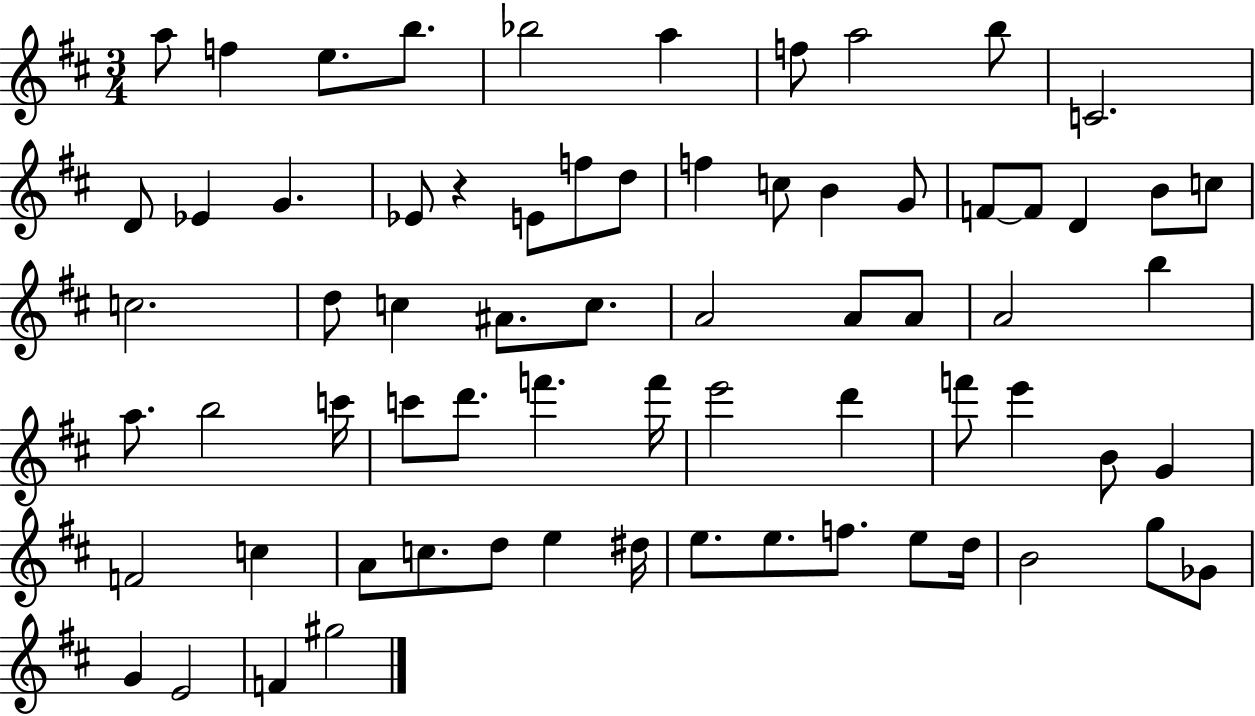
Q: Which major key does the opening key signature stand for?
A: D major